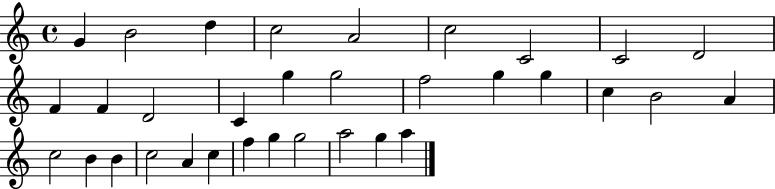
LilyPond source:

{
  \clef treble
  \time 4/4
  \defaultTimeSignature
  \key c \major
  g'4 b'2 d''4 | c''2 a'2 | c''2 c'2 | c'2 d'2 | \break f'4 f'4 d'2 | c'4 g''4 g''2 | f''2 g''4 g''4 | c''4 b'2 a'4 | \break c''2 b'4 b'4 | c''2 a'4 c''4 | f''4 g''4 g''2 | a''2 g''4 a''4 | \break \bar "|."
}